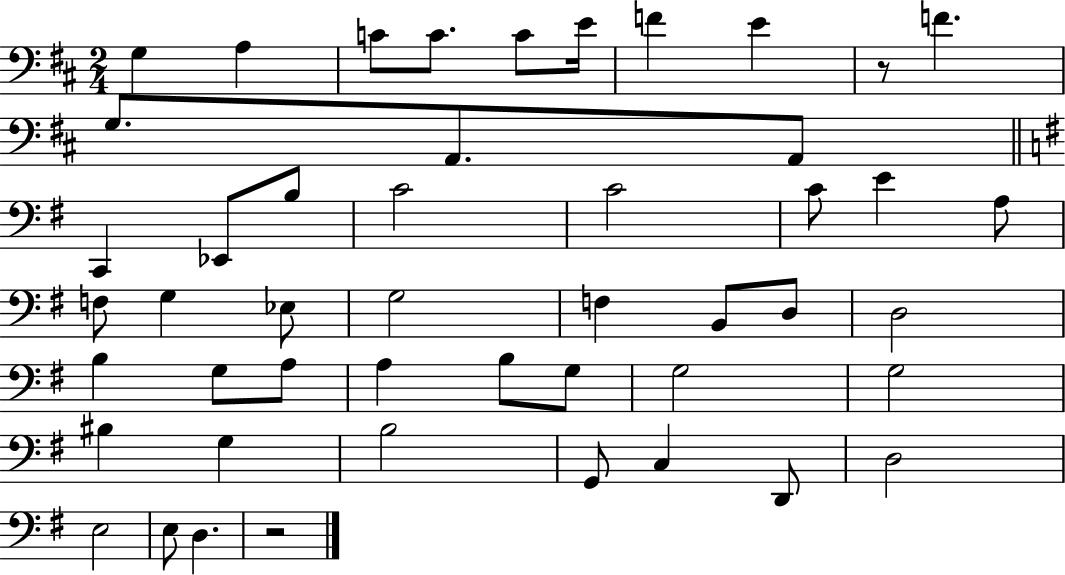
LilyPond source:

{
  \clef bass
  \numericTimeSignature
  \time 2/4
  \key d \major
  g4 a4 | c'8 c'8. c'8 e'16 | f'4 e'4 | r8 f'4. | \break g8. a,8. a,8 | \bar "||" \break \key e \minor c,4 ees,8 b8 | c'2 | c'2 | c'8 e'4 a8 | \break f8 g4 ees8 | g2 | f4 b,8 d8 | d2 | \break b4 g8 a8 | a4 b8 g8 | g2 | g2 | \break bis4 g4 | b2 | g,8 c4 d,8 | d2 | \break e2 | e8 d4. | r2 | \bar "|."
}